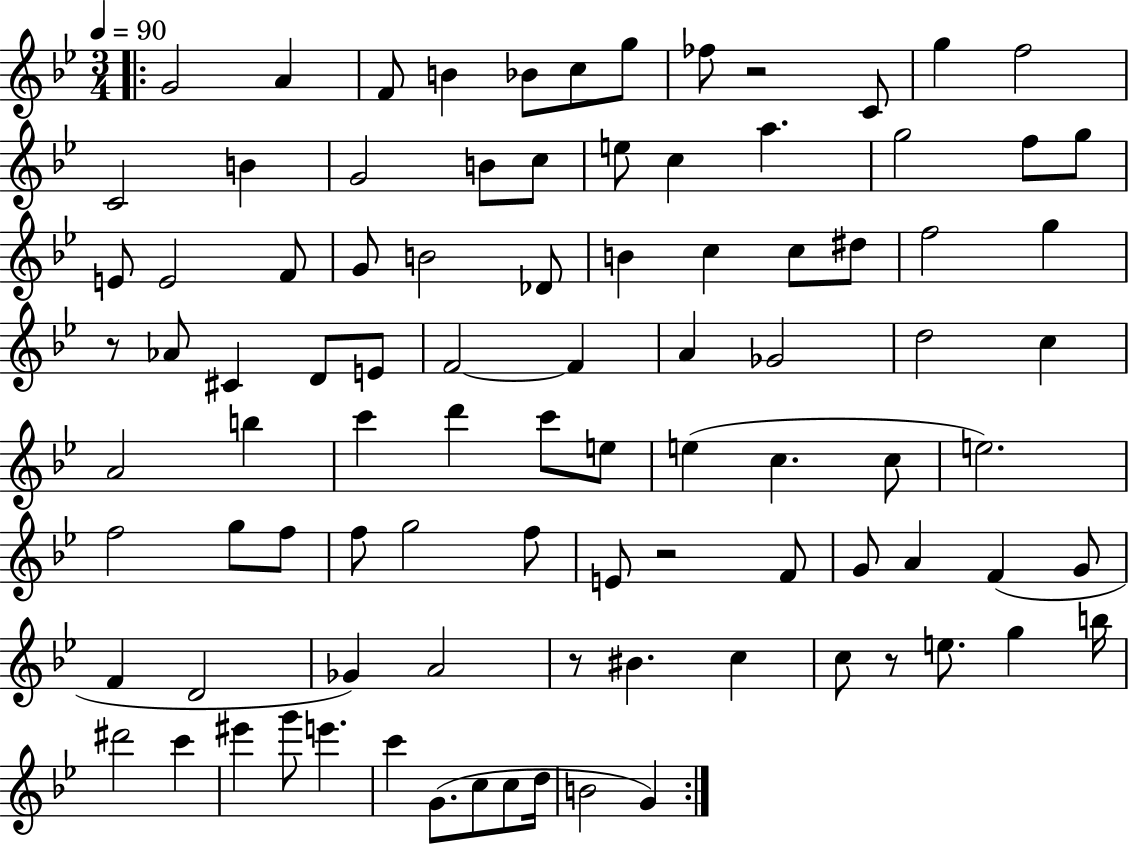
G4/h A4/q F4/e B4/q Bb4/e C5/e G5/e Fb5/e R/h C4/e G5/q F5/h C4/h B4/q G4/h B4/e C5/e E5/e C5/q A5/q. G5/h F5/e G5/e E4/e E4/h F4/e G4/e B4/h Db4/e B4/q C5/q C5/e D#5/e F5/h G5/q R/e Ab4/e C#4/q D4/e E4/e F4/h F4/q A4/q Gb4/h D5/h C5/q A4/h B5/q C6/q D6/q C6/e E5/e E5/q C5/q. C5/e E5/h. F5/h G5/e F5/e F5/e G5/h F5/e E4/e R/h F4/e G4/e A4/q F4/q G4/e F4/q D4/h Gb4/q A4/h R/e B#4/q. C5/q C5/e R/e E5/e. G5/q B5/s D#6/h C6/q E#6/q G6/e E6/q. C6/q G4/e. C5/e C5/e D5/s B4/h G4/q